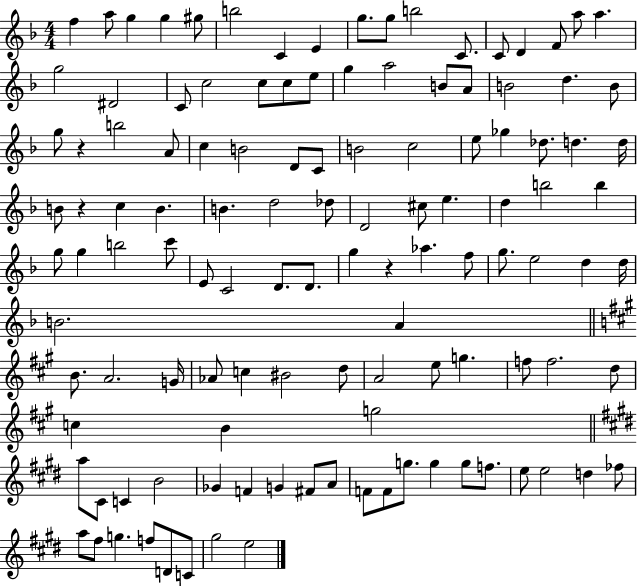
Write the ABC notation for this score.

X:1
T:
M:4/4
L:1/8
K:F
f2 a g2 g2 ^g | =b4 C2 E2 | g3/2 g =b4 C3/2 | C D2 F a a3 |
g4 ^D4 | C c4 c c e | g2 a4 =B A | =B4 d3 =B |
g z2 =b4 A | c2 =B4 D C | =B4 c4 | e _g2 _d3/2 =d3 =d/2 |
=B z2 c2 =B3 | =B3 d4 _d | D4 ^c e3 | d2 =b4 =b2 |
g g2 =b4 c' | E C4 D3/2 D3/2 | g2 z2 _a3 f | g3/2 e4 d2 d/2 |
=B6 A2 ||
K:A
B3/2 A6 =G/2 | _A =c2 ^B4 d | A4 e =g3 | =f =f6 d |
=c2 B2 =g4 ||
K:E
a C =C2 B4 | _G2 =F2 =G2 ^F A | =F =F =g3/2 =g2 =g =f3/2 | e e4 =d2 _f |
a f =g3 =f =D =C | g4 e4 |]